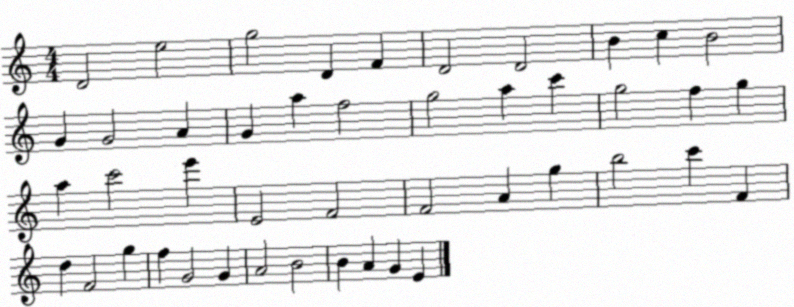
X:1
T:
M:4/4
L:1/8
K:C
D4 e4 | g4 D2 F2 | D4 D4 | B2 c2 B4 |
G2 G4 A2 | G2 a2 f4 | g4 a2 c'2 | g4 f2 g2 |
a2 c'4 e'2 | E4 F4 | F4 A2 g2 | b4 c'2 F2 |
d2 F4 g2 | f2 G4 G2 | A4 B4 | B2 A2 G2 E2 |]